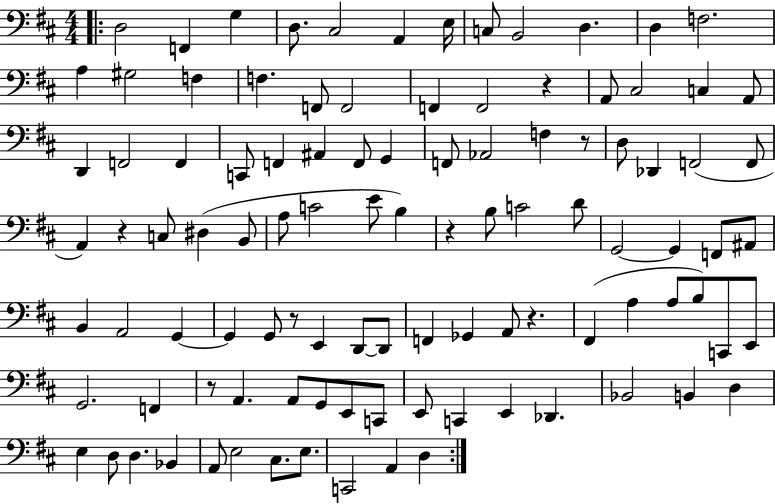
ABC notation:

X:1
T:
M:4/4
L:1/8
K:D clef=bass
|: D,4 =F,,2 G,2 | D,3/2 C,4 A,,2 E,/2 | =C, B,,4 D,3 | D,2 =F,6 |
A,2 ^G,4 =F,2 | =F,3 =F,, =F,,4 | =F,,2 =F,,4 z2 | A,, C,4 =C,2 A,, |
D,,2 =F,,4 =F,,2 | =C,, =F,,2 ^A,,2 =F,, G,,2 | =F,, _A,,4 =F,2 z | D, _D,,2 (=F,,4 =F,, |
A,,2) z2 =C, (^D,2 B,, | A, =C4 E B,2) | z2 B, =C4 D | G,,4- G,,2 =F,, ^A,, |
B,,2 A,,4 G,,2- | G,,2 G,, z E,,2 D,,- D,, | =F,,2 _G,,2 A,, z3 | (F,,2 A,2 A, B,) =C,, E,, |
G,,6 =F,,2 | z A,,3 A,, G,, E,, =C,, | E,, =C,,2 E,,2 _D,,3 | _B,,4 =B,,2 D,2 |
E,2 D, D,3 _B,,2 | A,, E,4 C,3/2 E,3/2 | =C,,4 A,,2 D,2 :|